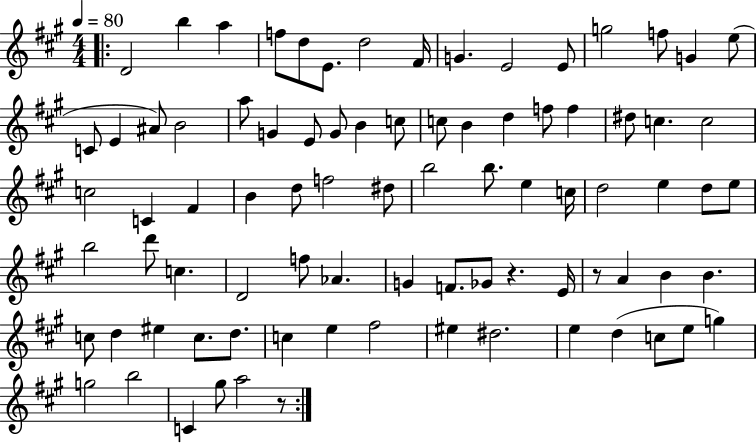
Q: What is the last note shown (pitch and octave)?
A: A5